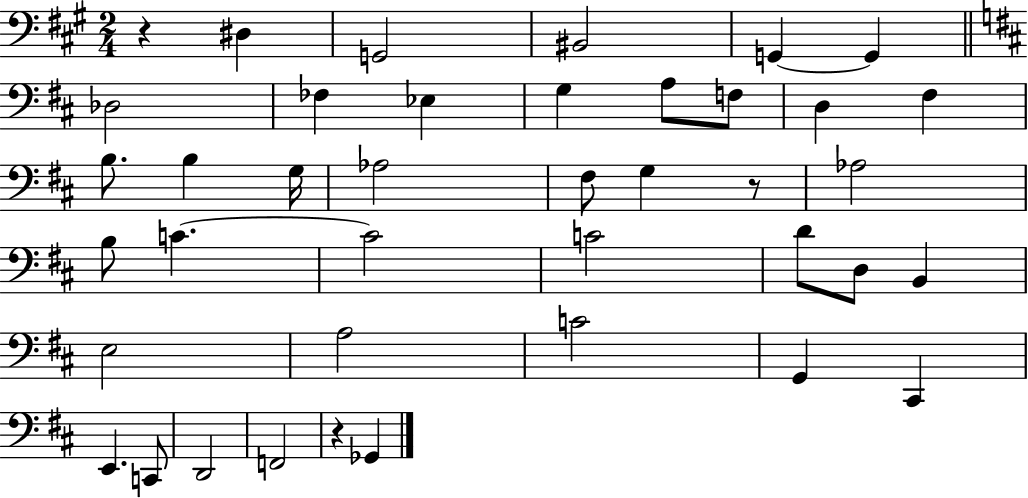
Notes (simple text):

R/q D#3/q G2/h B#2/h G2/q G2/q Db3/h Fb3/q Eb3/q G3/q A3/e F3/e D3/q F#3/q B3/e. B3/q G3/s Ab3/h F#3/e G3/q R/e Ab3/h B3/e C4/q. C4/h C4/h D4/e D3/e B2/q E3/h A3/h C4/h G2/q C#2/q E2/q. C2/e D2/h F2/h R/q Gb2/q